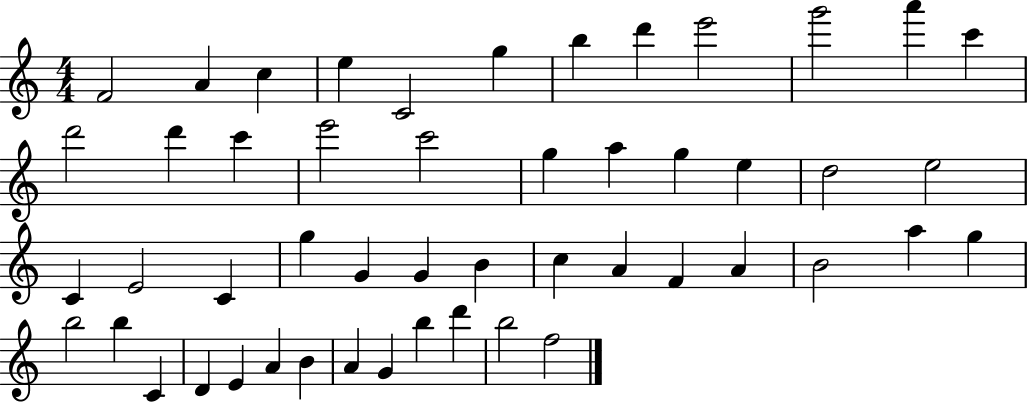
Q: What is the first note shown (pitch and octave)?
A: F4